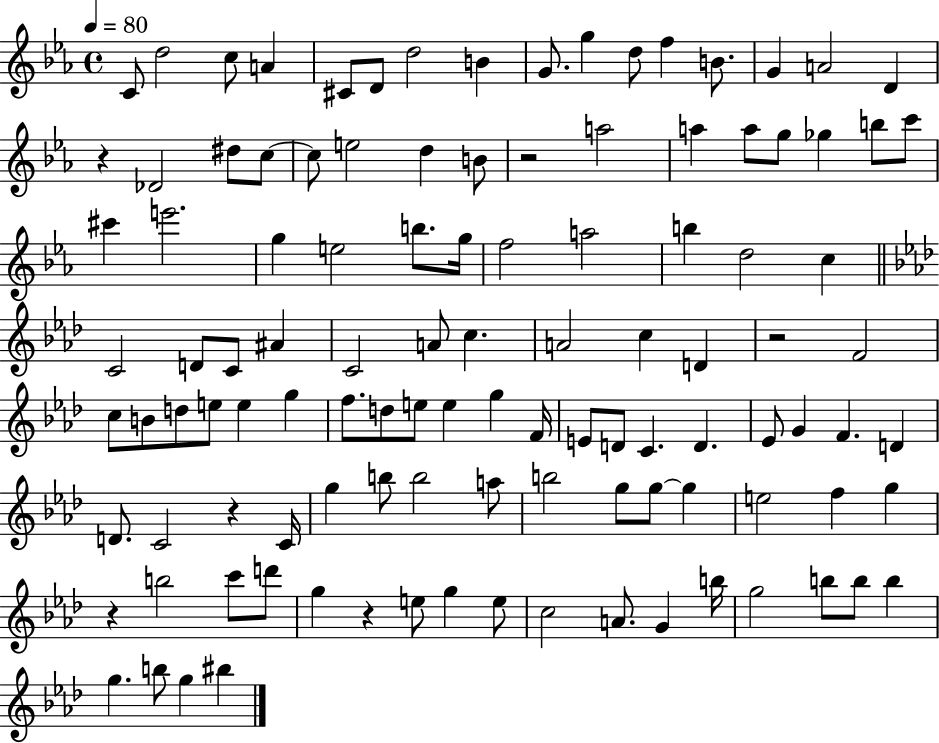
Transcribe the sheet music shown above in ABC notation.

X:1
T:
M:C
L:1/8
Q:1/4=80
K:Eb
C d4 c =A2 | ^C D d4 =B2 | G3/2 g2 d f2 =B3/2 | G2 =A4 D2 |
z2 _D4 ^d c- | c =e4 d2 =B | z4 =a4 | =a2 =a g _g2 =b c' |
^c'2 =e'6 | g2 =e4 =b3/2 g/2 | f4 =a4 | =b2 d4 c2 ||
K:Ab
C4 =D C ^A2 | C4 =A c3 | =A4 c2 =D2 | z4 F4 |
c =B =d =e =e2 g2 | f3/2 =d =e =e2 g2 F/2 | =E =D C3 =D3 | E G2 F3 =D2 |
=D3/2 C4 z2 C/2 | g2 =b =b4 =a | =b4 g g- g2 | =e4 f2 g2 |
z2 =b4 c' =d' | g2 z2 =e g2 =e | c4 =A3/2 G2 =b/2 | g4 =b =b =b2 |
g3 =b g2 ^b2 |]